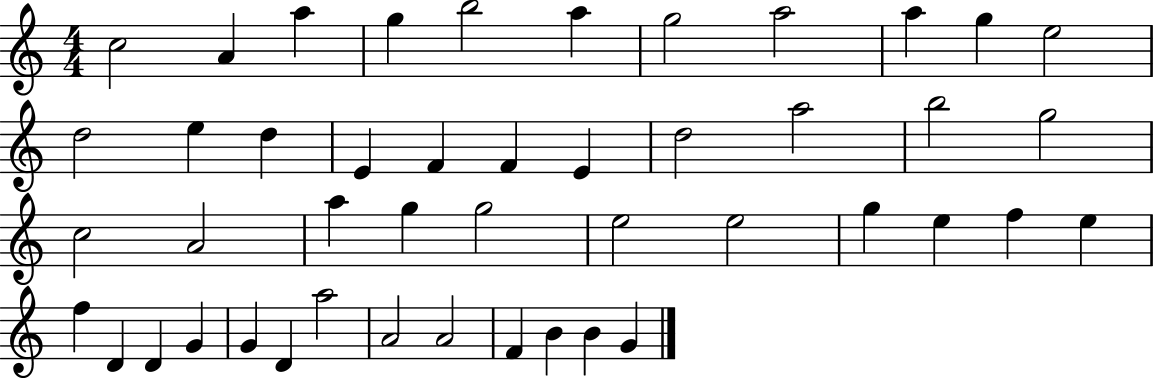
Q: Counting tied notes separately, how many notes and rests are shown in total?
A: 46